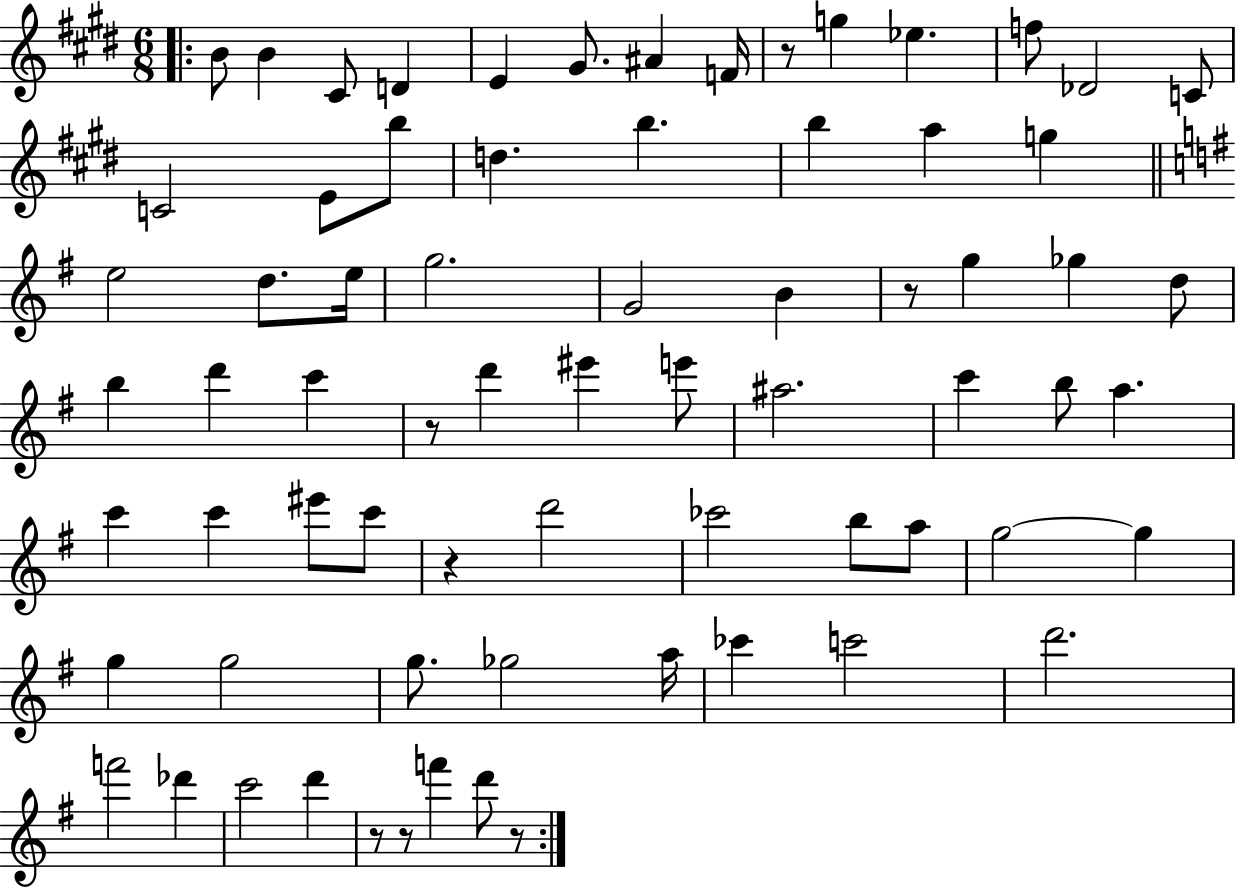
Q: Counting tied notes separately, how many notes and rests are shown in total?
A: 71